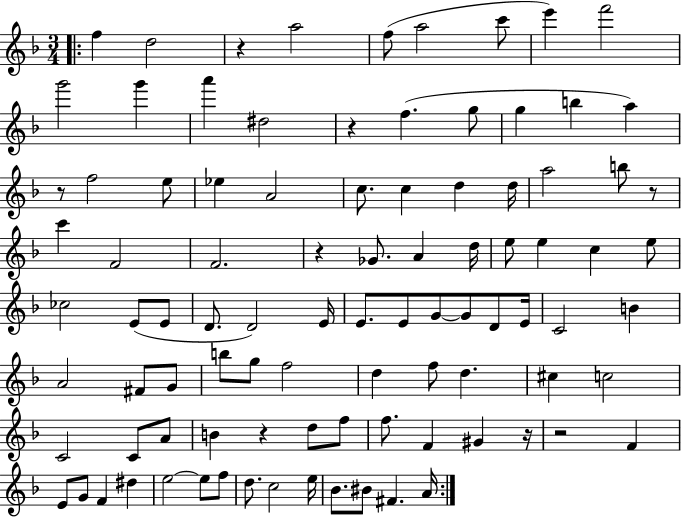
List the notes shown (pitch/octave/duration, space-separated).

F5/q D5/h R/q A5/h F5/e A5/h C6/e E6/q F6/h G6/h G6/q A6/q D#5/h R/q F5/q. G5/e G5/q B5/q A5/q R/e F5/h E5/e Eb5/q A4/h C5/e. C5/q D5/q D5/s A5/h B5/e R/e C6/q F4/h F4/h. R/q Gb4/e. A4/q D5/s E5/e E5/q C5/q E5/e Cb5/h E4/e E4/e D4/e. D4/h E4/s E4/e. E4/e G4/e G4/e D4/e E4/s C4/h B4/q A4/h F#4/e G4/e B5/e G5/e F5/h D5/q F5/e D5/q. C#5/q C5/h C4/h C4/e A4/e B4/q R/q D5/e F5/e F5/e. F4/q G#4/q R/s R/h F4/q E4/e G4/e F4/q D#5/q E5/h E5/e F5/e D5/e. C5/h E5/s Bb4/e. B#4/e F#4/q. A4/s